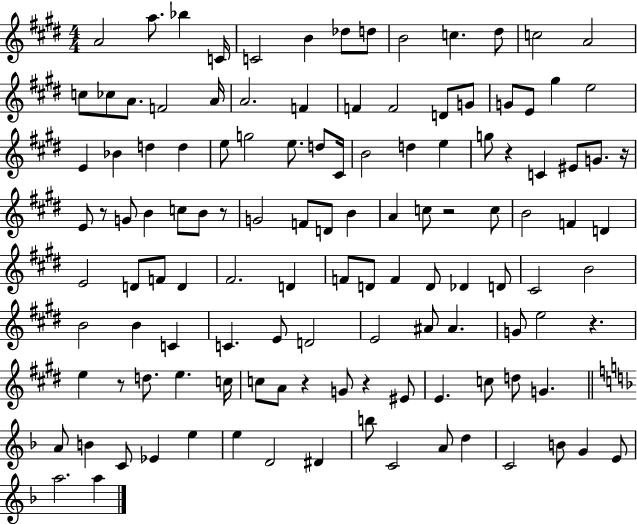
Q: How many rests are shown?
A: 9